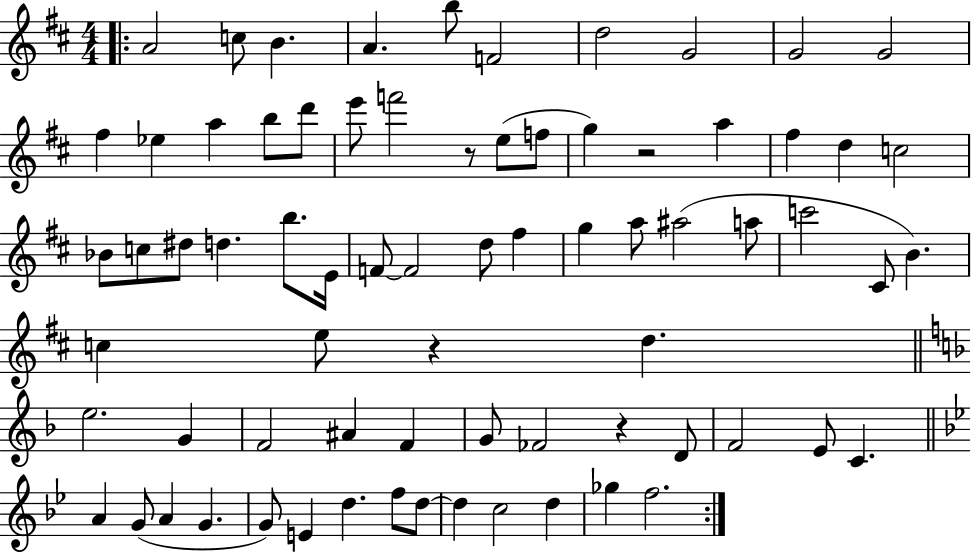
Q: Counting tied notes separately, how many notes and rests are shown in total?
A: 73